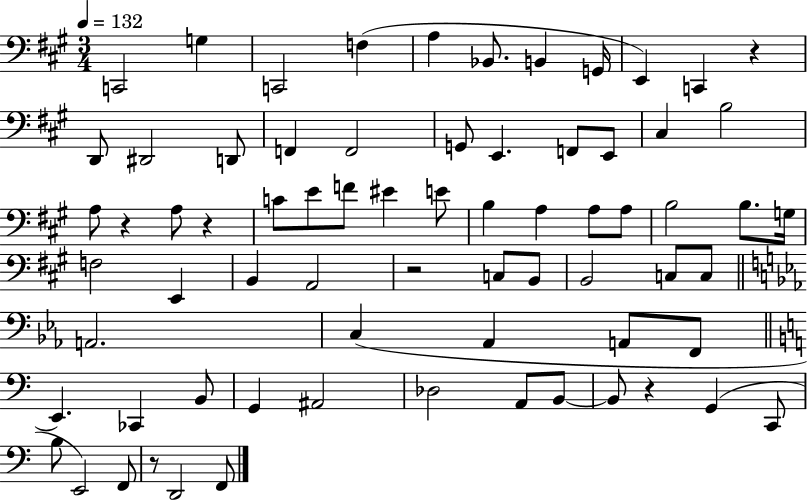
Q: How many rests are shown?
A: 6